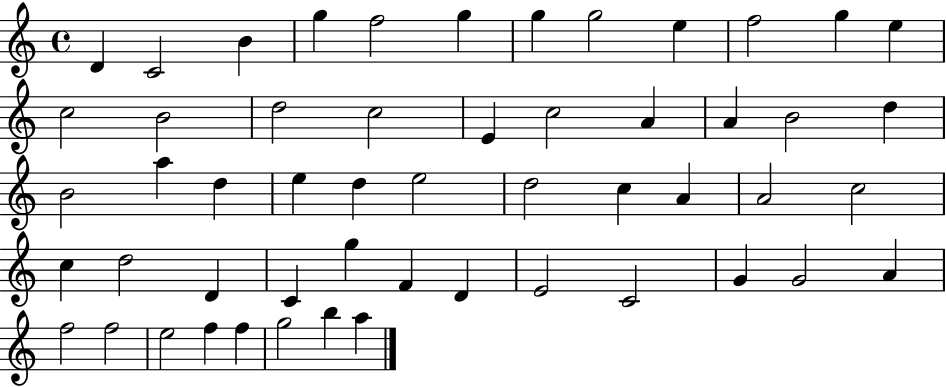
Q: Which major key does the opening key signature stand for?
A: C major